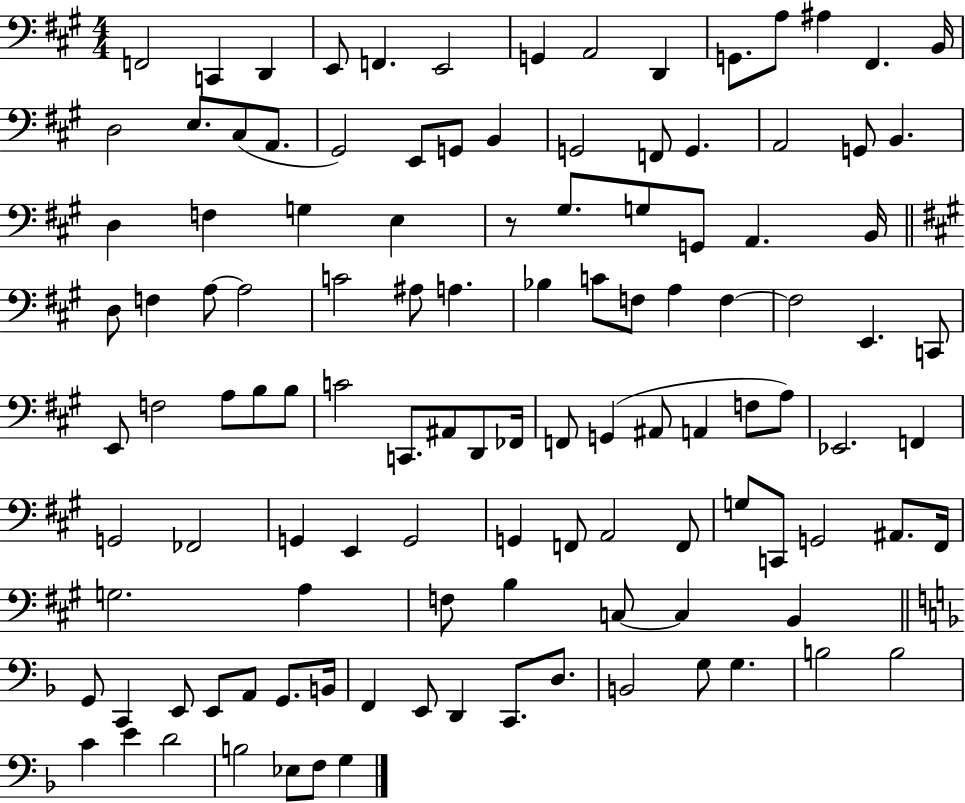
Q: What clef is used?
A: bass